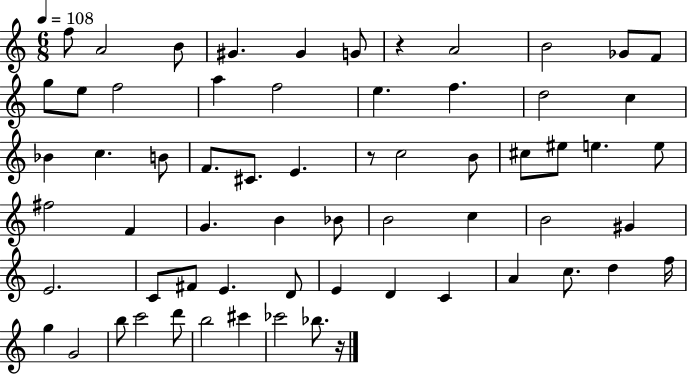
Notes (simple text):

F5/e A4/h B4/e G#4/q. G#4/q G4/e R/q A4/h B4/h Gb4/e F4/e G5/e E5/e F5/h A5/q F5/h E5/q. F5/q. D5/h C5/q Bb4/q C5/q. B4/e F4/e. C#4/e. E4/q. R/e C5/h B4/e C#5/e E#5/e E5/q. E5/e F#5/h F4/q G4/q. B4/q Bb4/e B4/h C5/q B4/h G#4/q E4/h. C4/e F#4/e E4/q. D4/e E4/q D4/q C4/q A4/q C5/e. D5/q F5/s G5/q G4/h B5/e C6/h D6/e B5/h C#6/q Cb6/h Bb5/e. R/s